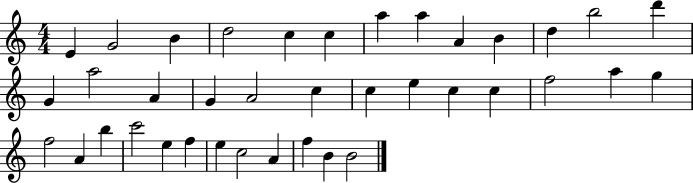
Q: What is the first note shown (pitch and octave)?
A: E4